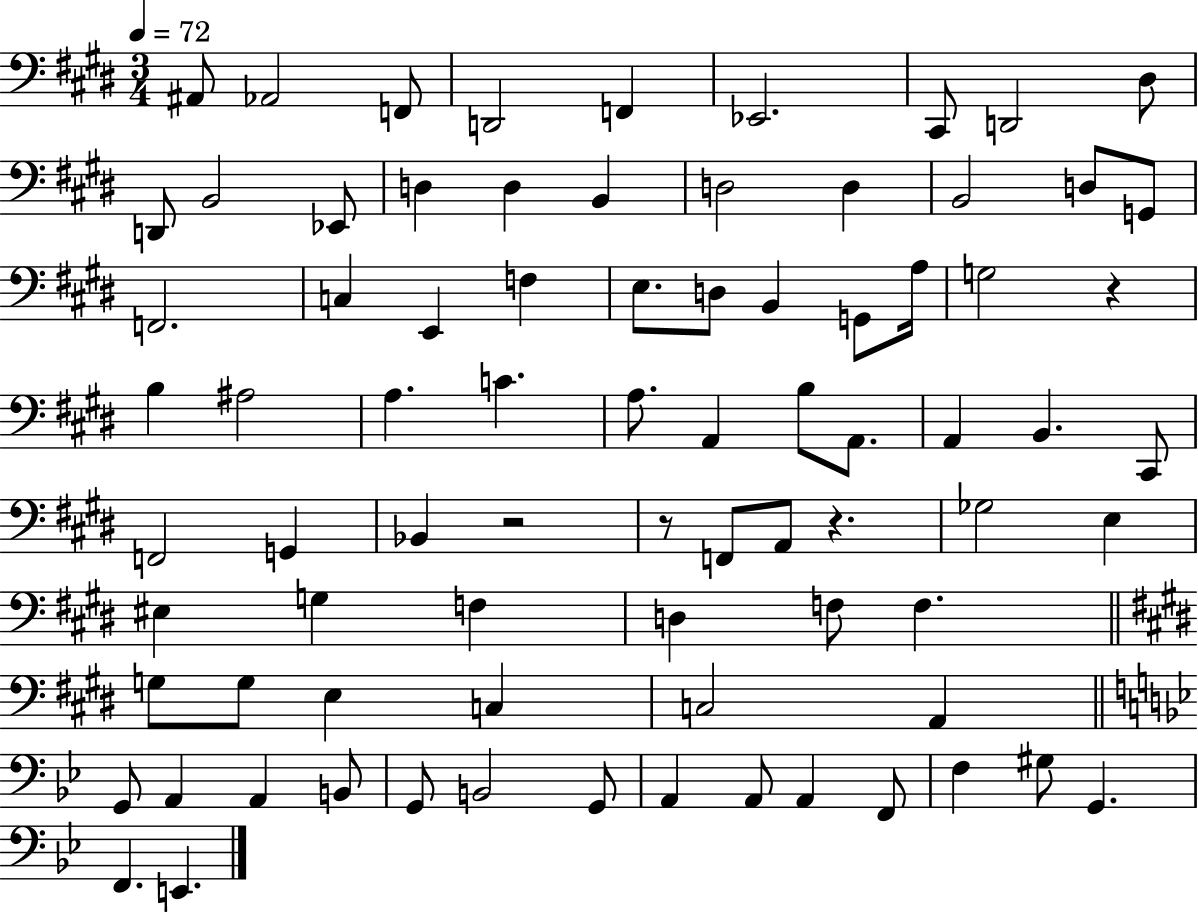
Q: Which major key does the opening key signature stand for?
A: E major